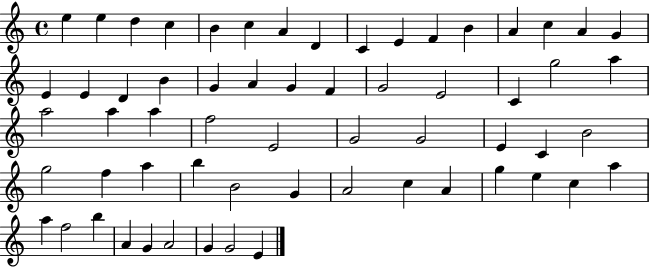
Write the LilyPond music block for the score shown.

{
  \clef treble
  \time 4/4
  \defaultTimeSignature
  \key c \major
  e''4 e''4 d''4 c''4 | b'4 c''4 a'4 d'4 | c'4 e'4 f'4 b'4 | a'4 c''4 a'4 g'4 | \break e'4 e'4 d'4 b'4 | g'4 a'4 g'4 f'4 | g'2 e'2 | c'4 g''2 a''4 | \break a''2 a''4 a''4 | f''2 e'2 | g'2 g'2 | e'4 c'4 b'2 | \break g''2 f''4 a''4 | b''4 b'2 g'4 | a'2 c''4 a'4 | g''4 e''4 c''4 a''4 | \break a''4 f''2 b''4 | a'4 g'4 a'2 | g'4 g'2 e'4 | \bar "|."
}